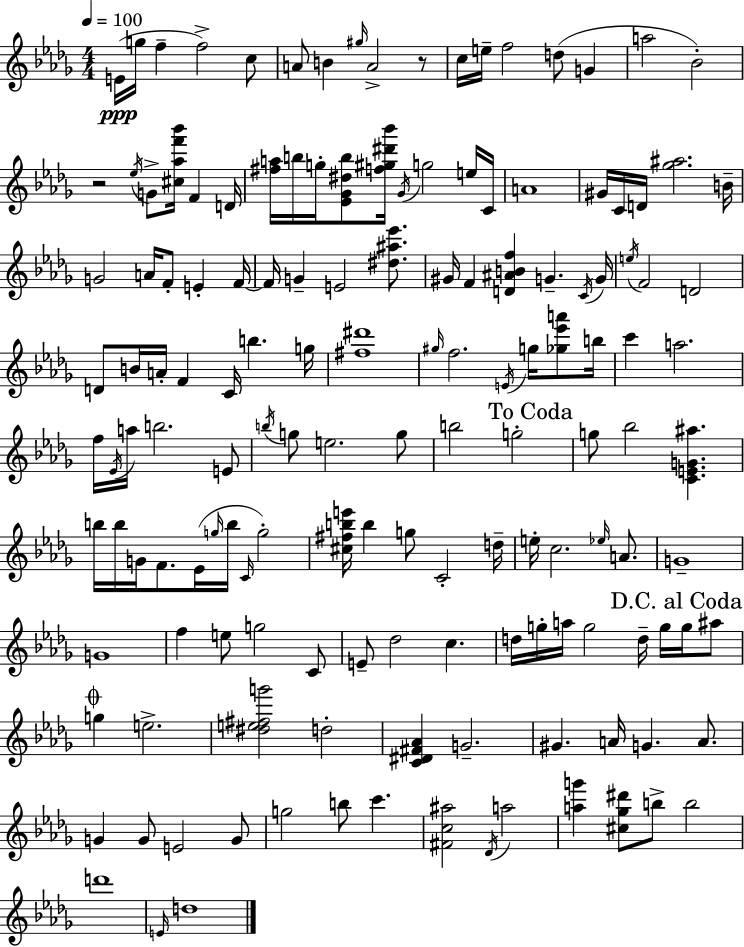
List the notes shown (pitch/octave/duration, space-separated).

E4/s G5/s F5/q F5/h C5/e A4/e B4/q {G#5/s} A4/h R/e C5/s E5/s F5/h D5/e G4/q A5/h Bb4/h R/h {Eb5/s} G4/e [C#5,Ab5,F6,Bb6]/s F4/q D4/s [F#5,A5]/s B5/s G5/s [Eb4,Gb4,D#5,B5]/e [F5,G#5,D#6,Bb6]/s {Gb4/s} G5/h E5/s C4/s A4/w G#4/s C4/s D4/s [Gb5,A#5]/h. B4/s G4/h A4/s F4/e E4/q F4/s F4/s G4/q E4/h [D#5,A#5,Eb6]/e. G#4/s F4/q [D4,A#4,B4,F5]/q G4/q. {C4/s} G4/s {E5/s} F4/h D4/h D4/e B4/s A4/s F4/q C4/s B5/q. G5/s [F#5,D#6]/w {G#5/s} F5/h. {E4/s} G5/s [Gb5,Eb6,A6]/e B5/s C6/q A5/h. F5/s {Eb4/s} A5/s B5/h. E4/e {B5/s} G5/e E5/h. G5/e B5/h G5/h G5/e Bb5/h [C4,E4,G4,A#5]/q. B5/s B5/s G4/s F4/e. Eb4/s {G5/s} B5/s {C4/s} G5/h [C#5,F#5,B5,E6]/s B5/q G5/e C4/h D5/s E5/s C5/h. {Eb5/s} A4/e. G4/w G4/w F5/q E5/e G5/h C4/e E4/e Db5/h C5/q. D5/s G5/s A5/s G5/h D5/s G5/s G5/s A#5/e G5/q E5/h. [D#5,E5,F#5,G6]/h D5/h [C4,D#4,F#4,Ab4]/q G4/h. G#4/q. A4/s G4/q. A4/e. G4/q G4/e E4/h G4/e G5/h B5/e C6/q. [F#4,C5,A#5]/h {Db4/s} A5/h [A5,G6]/q [C#5,Gb5,D#6]/e B5/e B5/h D6/w {E4/s} D5/w